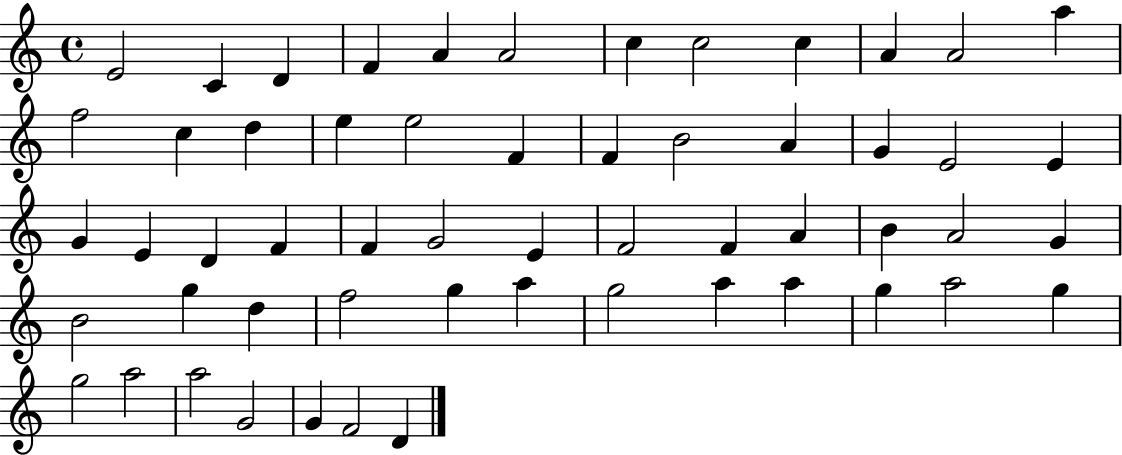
{
  \clef treble
  \time 4/4
  \defaultTimeSignature
  \key c \major
  e'2 c'4 d'4 | f'4 a'4 a'2 | c''4 c''2 c''4 | a'4 a'2 a''4 | \break f''2 c''4 d''4 | e''4 e''2 f'4 | f'4 b'2 a'4 | g'4 e'2 e'4 | \break g'4 e'4 d'4 f'4 | f'4 g'2 e'4 | f'2 f'4 a'4 | b'4 a'2 g'4 | \break b'2 g''4 d''4 | f''2 g''4 a''4 | g''2 a''4 a''4 | g''4 a''2 g''4 | \break g''2 a''2 | a''2 g'2 | g'4 f'2 d'4 | \bar "|."
}